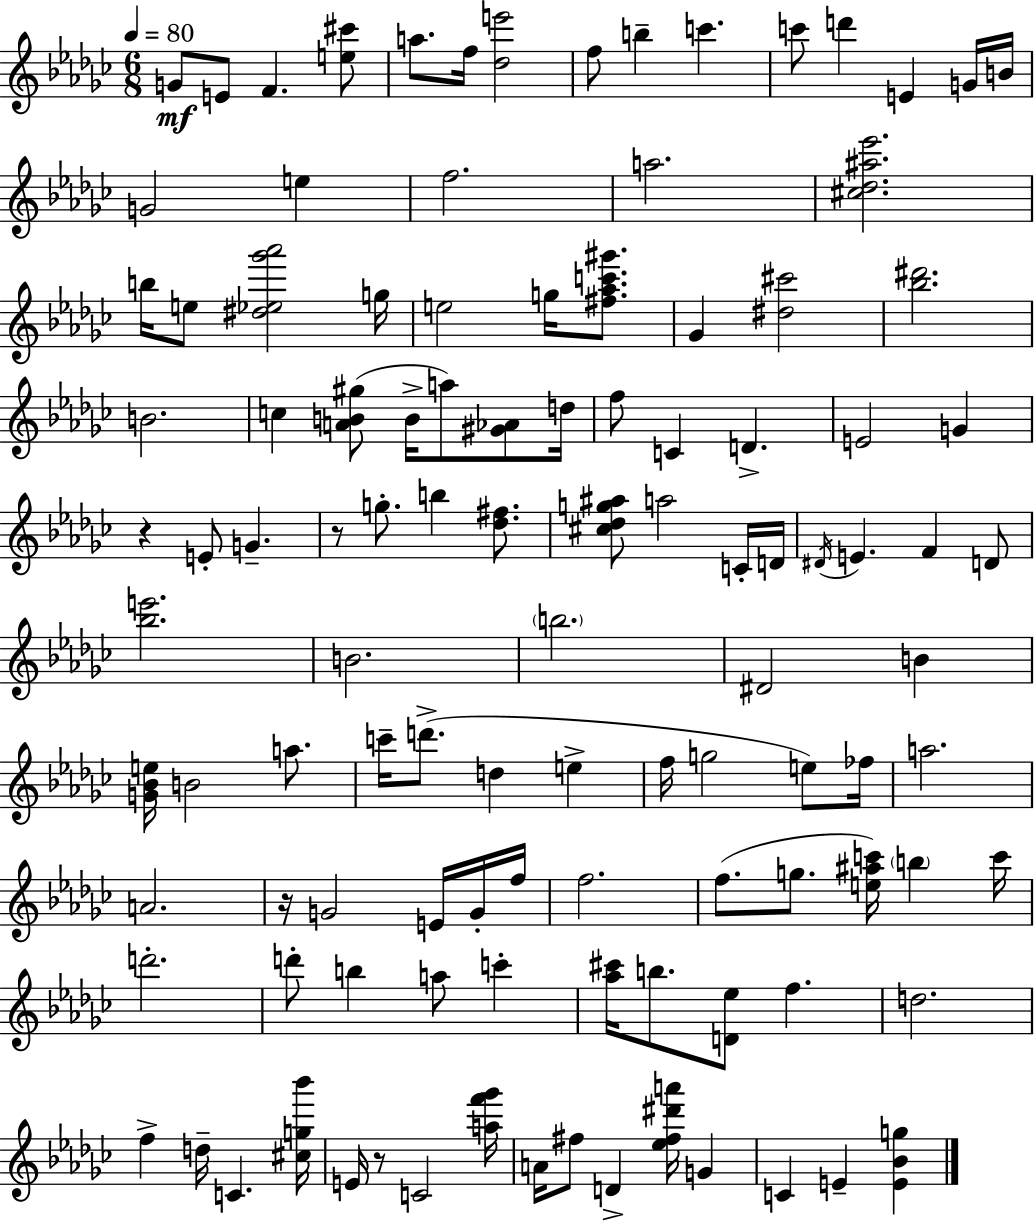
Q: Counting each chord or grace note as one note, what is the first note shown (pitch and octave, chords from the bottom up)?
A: G4